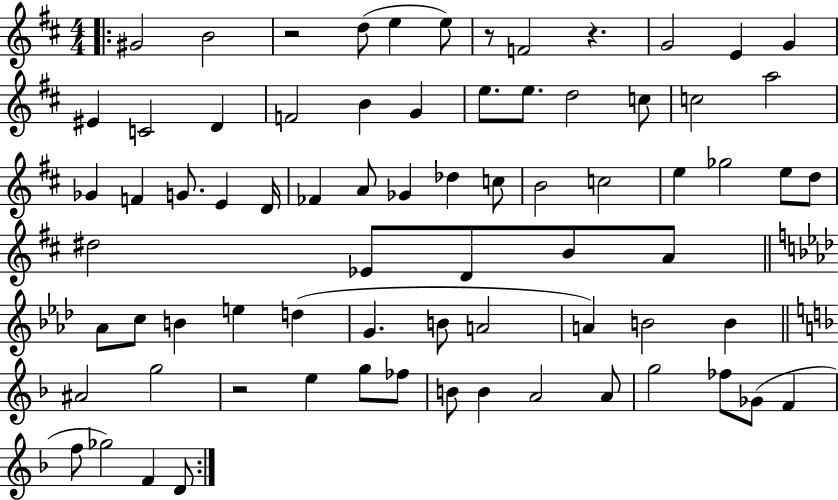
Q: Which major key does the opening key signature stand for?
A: D major